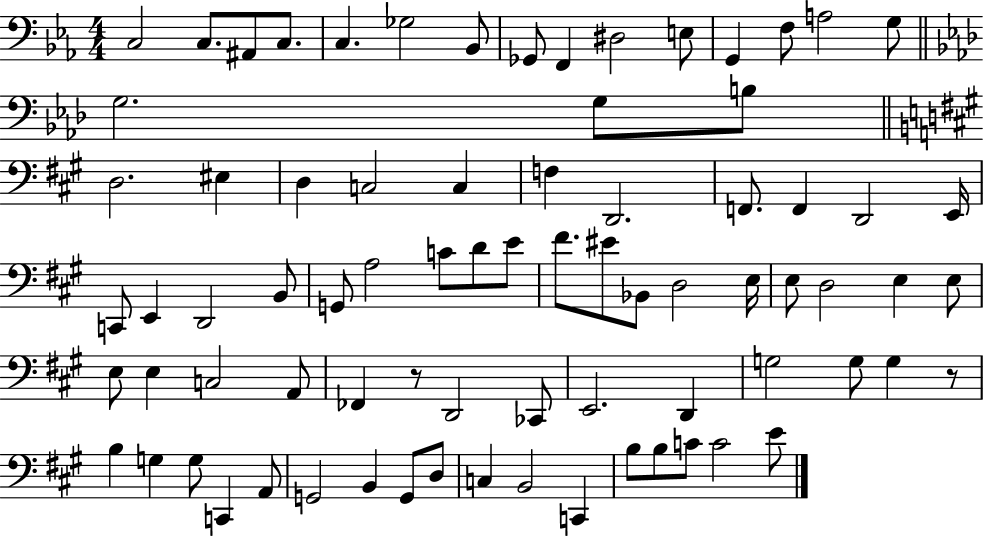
C3/h C3/e. A#2/e C3/e. C3/q. Gb3/h Bb2/e Gb2/e F2/q D#3/h E3/e G2/q F3/e A3/h G3/e G3/h. G3/e B3/e D3/h. E#3/q D3/q C3/h C3/q F3/q D2/h. F2/e. F2/q D2/h E2/s C2/e E2/q D2/h B2/e G2/e A3/h C4/e D4/e E4/e F#4/e. E#4/e Bb2/e D3/h E3/s E3/e D3/h E3/q E3/e E3/e E3/q C3/h A2/e Fb2/q R/e D2/h Cb2/e E2/h. D2/q G3/h G3/e G3/q R/e B3/q G3/q G3/e C2/q A2/e G2/h B2/q G2/e D3/e C3/q B2/h C2/q B3/e B3/e C4/e C4/h E4/e